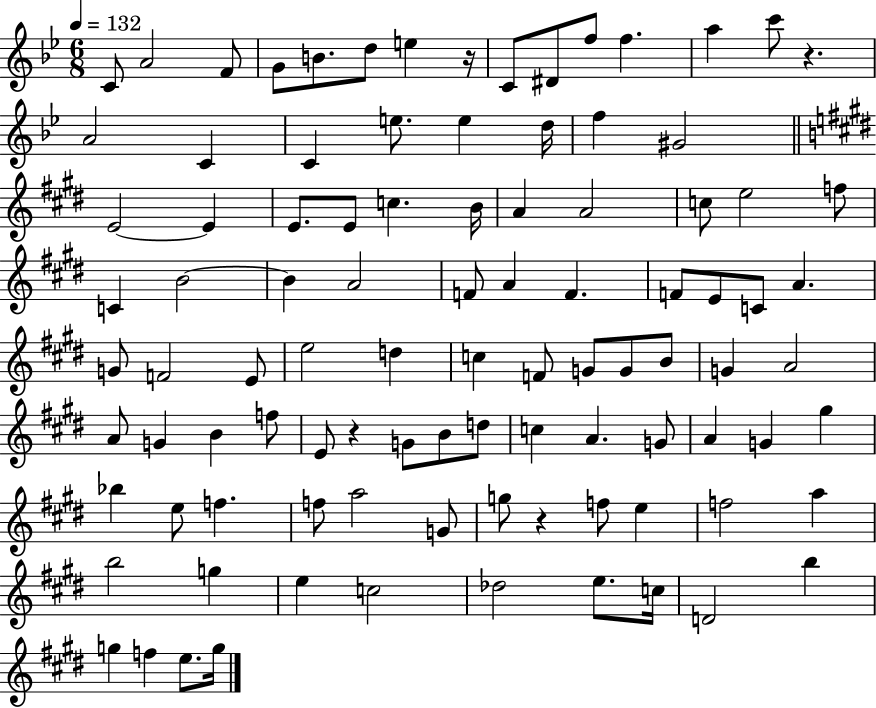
X:1
T:
M:6/8
L:1/8
Q:1/4=132
K:Bb
C A4 F | G =B3/2 d =e2 z/2 | C ^D f f3 | a2 c' z3 |
A4 C2 | C2 =e3/2 =e2 d/2 | f2 ^G4 ||
K:E
E4- E2 | E3/2 E =c3 B/2 | A2 A4 | =c e4 =f |
=C2 B4- | B2 A4 | =F A2 =F3 | =F E =C A3 |
=G =F4 E | e4 =d2 | =c2 =F =G =G B | =G2 A4 |
A =G2 B2 =f | E z2 =G B =d | =c2 A3 =G | A2 =G2 ^g2 |
_b2 e =f3 | =f a4 =G | =g z2 =f e2 | =f4 a2 |
b4 =g2 | e2 =c4 | _d4 e3/2 =c/2 | =D4 b2 |
=g2 =f2 e3/2 =g/2 |]